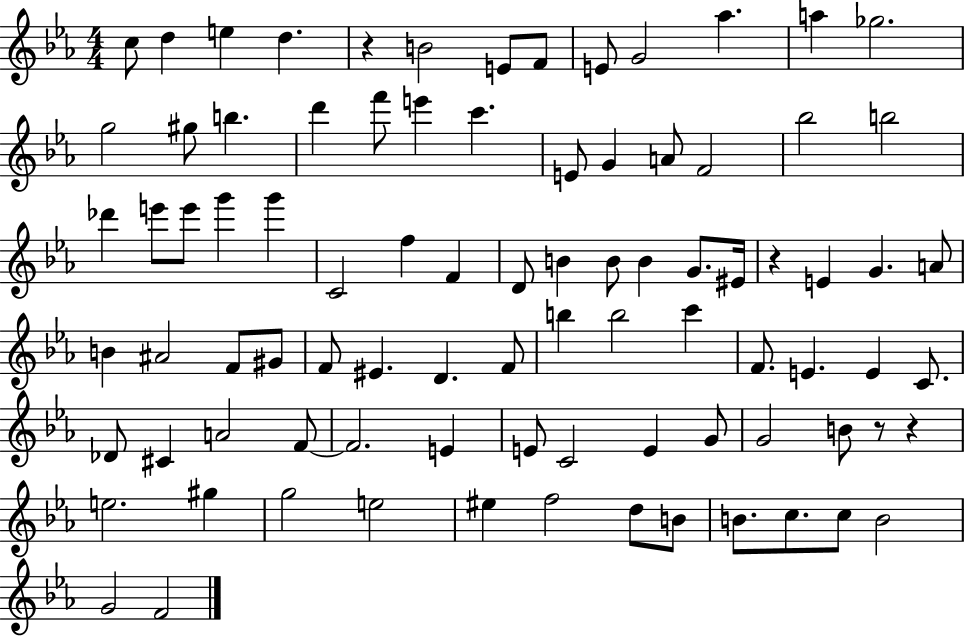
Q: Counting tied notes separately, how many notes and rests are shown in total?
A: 87